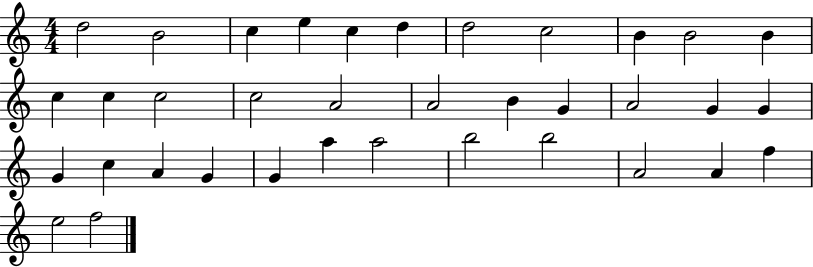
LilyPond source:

{
  \clef treble
  \numericTimeSignature
  \time 4/4
  \key c \major
  d''2 b'2 | c''4 e''4 c''4 d''4 | d''2 c''2 | b'4 b'2 b'4 | \break c''4 c''4 c''2 | c''2 a'2 | a'2 b'4 g'4 | a'2 g'4 g'4 | \break g'4 c''4 a'4 g'4 | g'4 a''4 a''2 | b''2 b''2 | a'2 a'4 f''4 | \break e''2 f''2 | \bar "|."
}